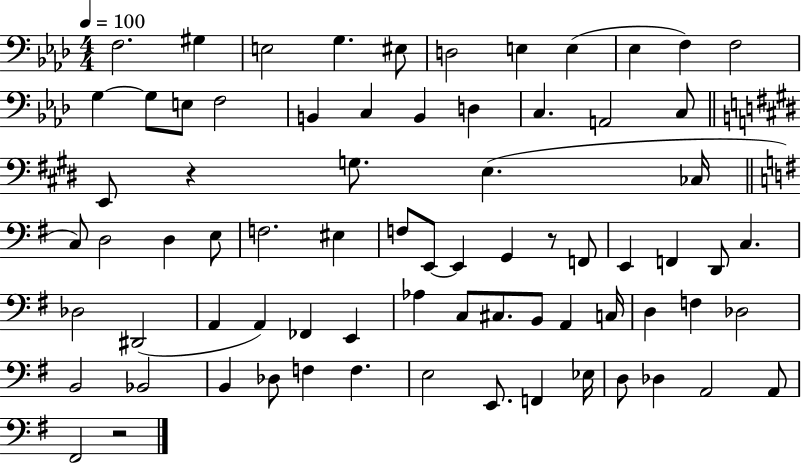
F3/h. G#3/q E3/h G3/q. E#3/e D3/h E3/q E3/q Eb3/q F3/q F3/h G3/q G3/e E3/e F3/h B2/q C3/q B2/q D3/q C3/q. A2/h C3/e E2/e R/q G3/e. E3/q. Cb3/s C3/e D3/h D3/q E3/e F3/h. E#3/q F3/e E2/e E2/q G2/q R/e F2/e E2/q F2/q D2/e C3/q. Db3/h D#2/h A2/q A2/q Fb2/q E2/q Ab3/q C3/e C#3/e. B2/e A2/q C3/s D3/q F3/q Db3/h B2/h Bb2/h B2/q Db3/e F3/q F3/q. E3/h E2/e. F2/q Eb3/s D3/e Db3/q A2/h A2/e F#2/h R/h